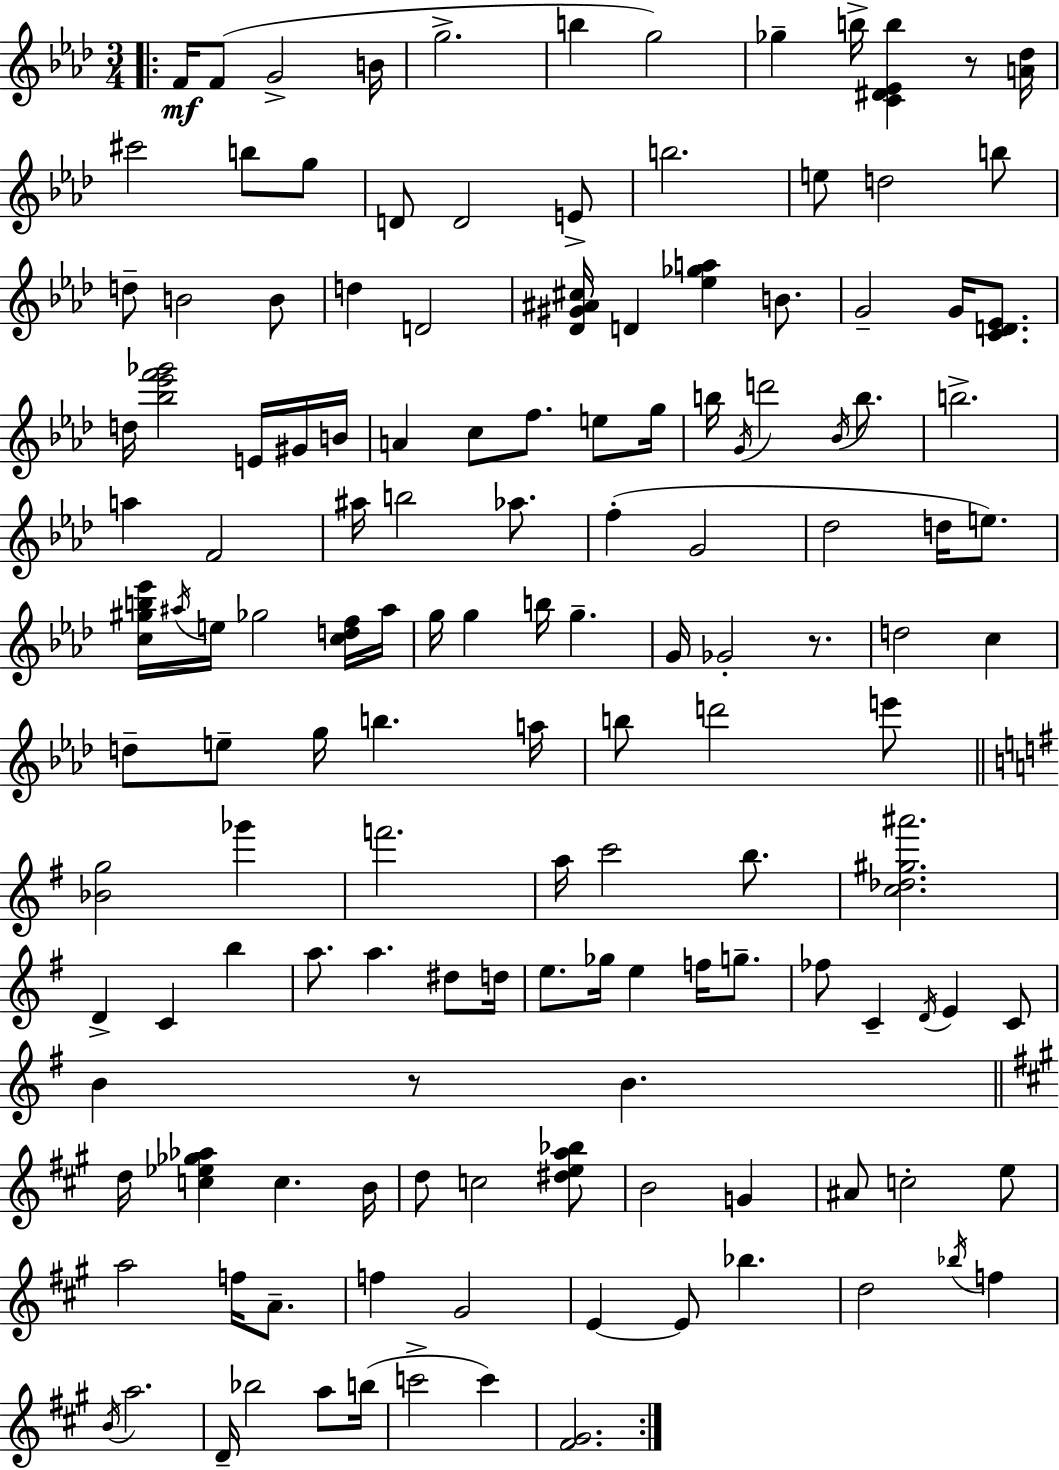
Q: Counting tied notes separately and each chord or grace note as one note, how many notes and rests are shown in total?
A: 142